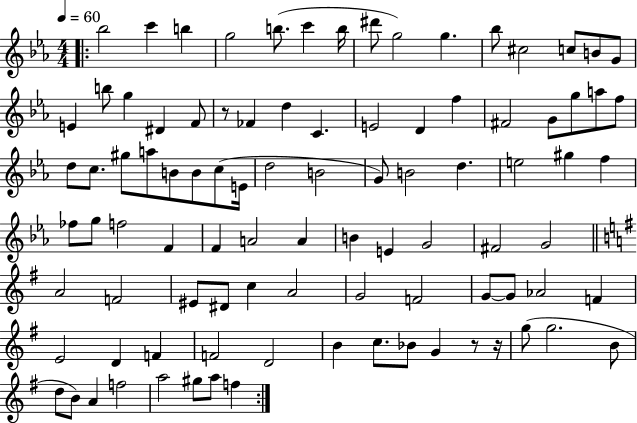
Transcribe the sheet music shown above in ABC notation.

X:1
T:
M:4/4
L:1/8
Q:1/4=60
K:Eb
|: b4 c'2 =b2 | g4 (=b3/2 c'2 =b/2 | ^d' g4) g3 | b ^c4 =c =B G |
=E2 =b g2 ^D2 F | z _F2 d2 C3 | =E4 D2 f2 | ^F4 G g =a =f |
d c3/2 ^g =a =B =B (c =E/2 | d4 =B4 | G) =B4 d3 | =e4 ^g2 f2 |
_f g =f4 =F2 | F2 =A4 =A2 | =B2 =E2 G4 | ^F4 G4 ||
K:G
A4 =F4 | ^E ^D c2 A4 | G4 =F4 | G- G _A4 =F2 |
E4 D2 =F2 | =F4 D4 | B2 c3/2 _B G2 z z/2 | (g g6 B |
d B) A2 =f4 | a4 ^g a =f2 :|